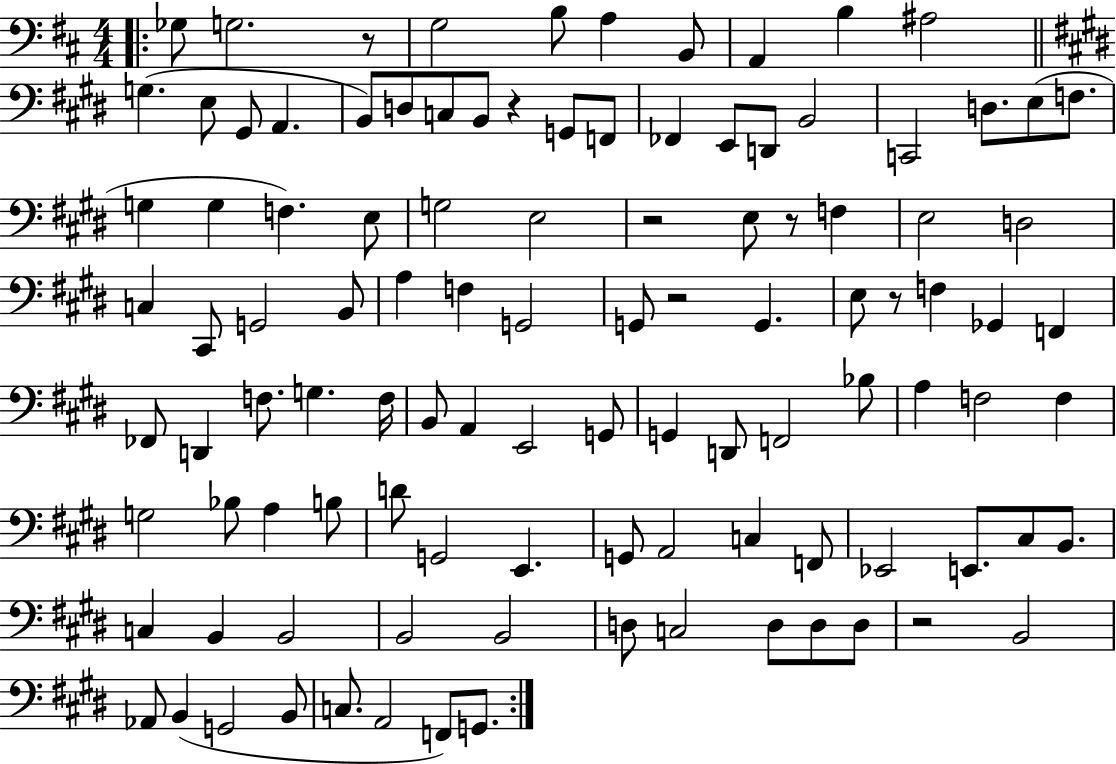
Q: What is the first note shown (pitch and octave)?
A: Gb3